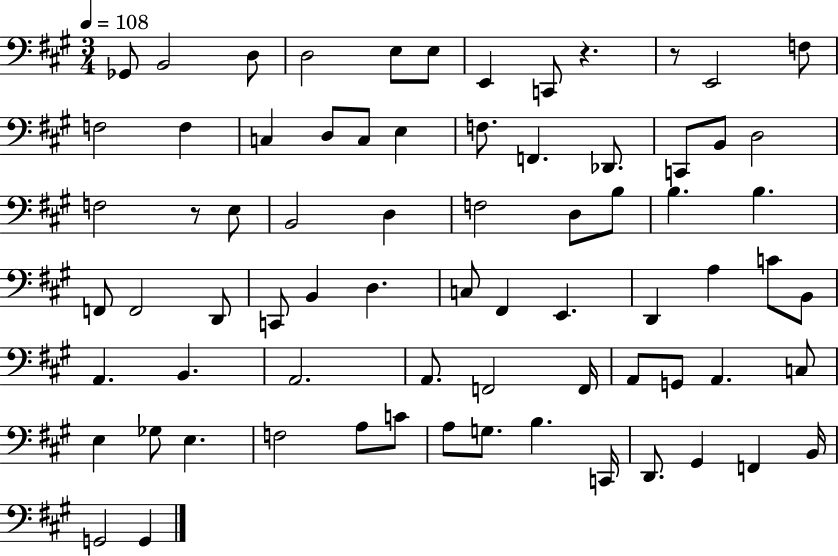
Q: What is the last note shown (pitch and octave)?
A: G2